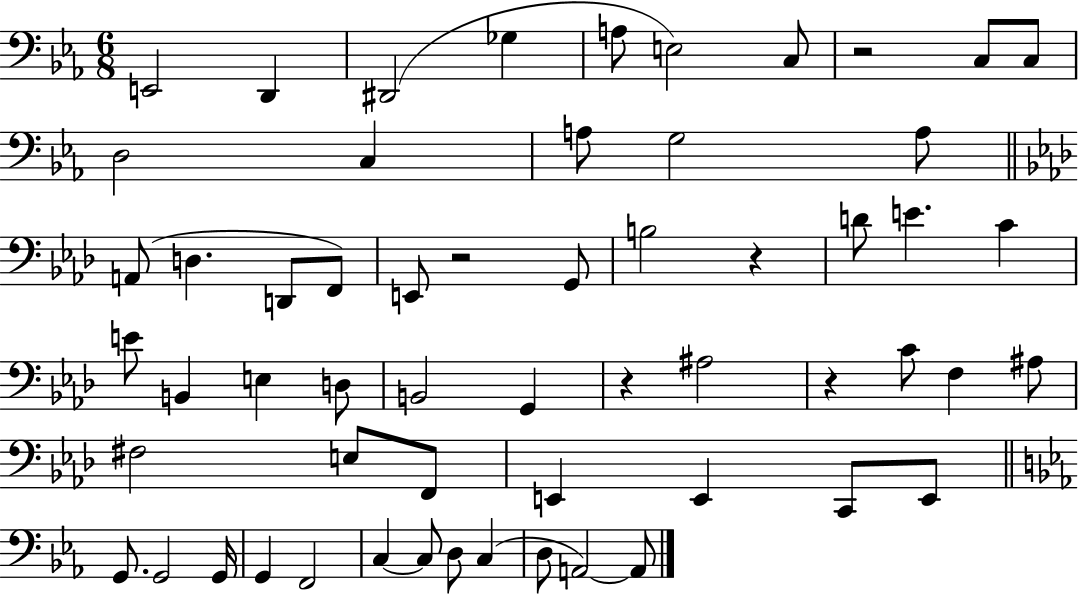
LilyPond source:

{
  \clef bass
  \numericTimeSignature
  \time 6/8
  \key ees \major
  e,2 d,4 | dis,2( ges4 | a8 e2) c8 | r2 c8 c8 | \break d2 c4 | a8 g2 a8 | \bar "||" \break \key aes \major a,8( d4. d,8 f,8) | e,8 r2 g,8 | b2 r4 | d'8 e'4. c'4 | \break e'8 b,4 e4 d8 | b,2 g,4 | r4 ais2 | r4 c'8 f4 ais8 | \break fis2 e8 f,8 | e,4 e,4 c,8 e,8 | \bar "||" \break \key c \minor g,8. g,2 g,16 | g,4 f,2 | c4~ c8 d8 c4( | d8 a,2~) a,8 | \break \bar "|."
}